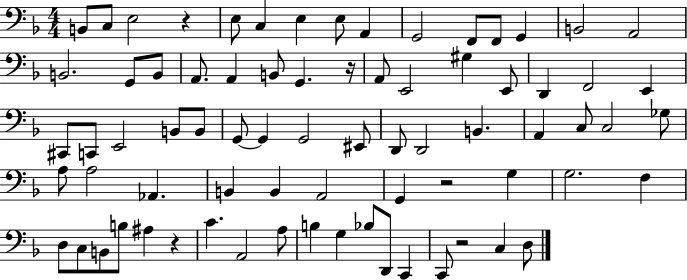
{
  \clef bass
  \numericTimeSignature
  \time 4/4
  \key f \major
  b,8 c8 e2 r4 | e8 c4 e4 e8 a,4 | g,2 f,8 f,8 g,4 | b,2 a,2 | \break b,2. g,8 b,8 | a,8. a,4 b,8 g,4. r16 | a,8 e,2 gis4 e,8 | d,4 f,2 e,4 | \break cis,8 c,8 e,2 b,8 b,8 | g,8~ g,4 g,2 eis,8 | d,8 d,2 b,4. | a,4 c8 c2 ges8 | \break a8 a2 aes,4. | b,4 b,4 a,2 | g,4 r2 g4 | g2. f4 | \break d8 c8 b,8 b8 ais4 r4 | c'4. a,2 a8 | b4 g4 bes8 d,8 c,4 | c,8 r2 c4 d8 | \break \bar "|."
}